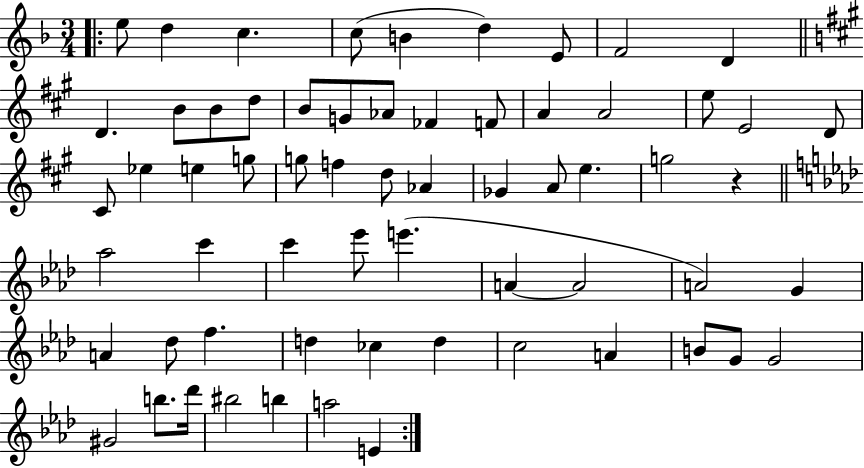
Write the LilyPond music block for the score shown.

{
  \clef treble
  \numericTimeSignature
  \time 3/4
  \key f \major
  \repeat volta 2 { \bar ".|:" e''8 d''4 c''4. | c''8( b'4 d''4) e'8 | f'2 d'4 | \bar "||" \break \key a \major d'4. b'8 b'8 d''8 | b'8 g'8 aes'8 fes'4 f'8 | a'4 a'2 | e''8 e'2 d'8 | \break cis'8 ees''4 e''4 g''8 | g''8 f''4 d''8 aes'4 | ges'4 a'8 e''4. | g''2 r4 | \break \bar "||" \break \key aes \major aes''2 c'''4 | c'''4 ees'''8 e'''4.( | a'4~ a'2 | a'2) g'4 | \break a'4 des''8 f''4. | d''4 ces''4 d''4 | c''2 a'4 | b'8 g'8 g'2 | \break gis'2 b''8. des'''16 | bis''2 b''4 | a''2 e'4 | }
}